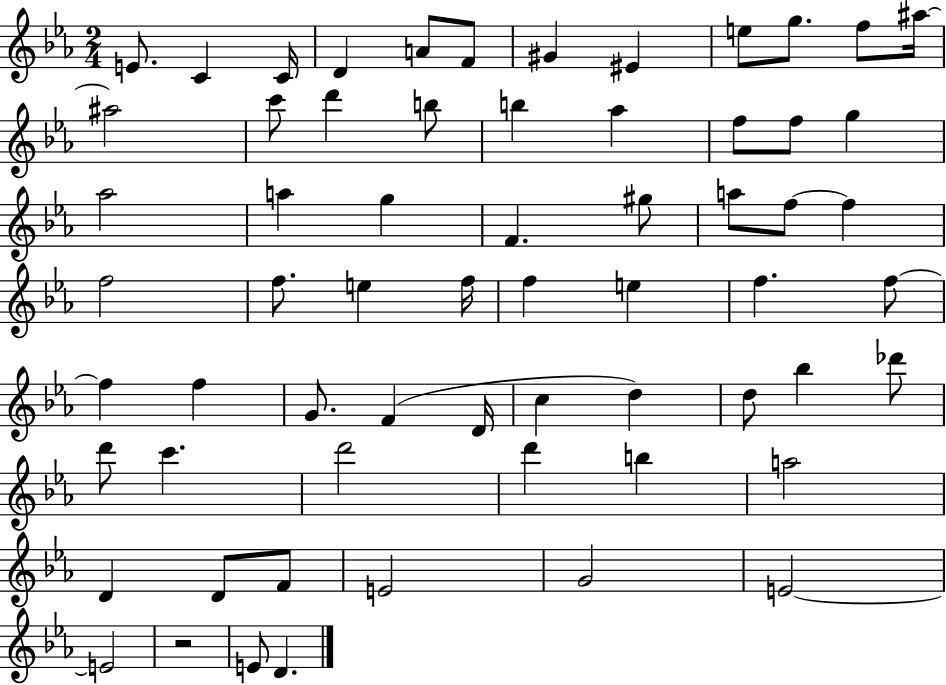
{
  \clef treble
  \numericTimeSignature
  \time 2/4
  \key ees \major
  e'8. c'4 c'16 | d'4 a'8 f'8 | gis'4 eis'4 | e''8 g''8. f''8 ais''16~ | \break ais''2 | c'''8 d'''4 b''8 | b''4 aes''4 | f''8 f''8 g''4 | \break aes''2 | a''4 g''4 | f'4. gis''8 | a''8 f''8~ f''4 | \break f''2 | f''8. e''4 f''16 | f''4 e''4 | f''4. f''8~ | \break f''4 f''4 | g'8. f'4( d'16 | c''4 d''4) | d''8 bes''4 des'''8 | \break d'''8 c'''4. | d'''2 | d'''4 b''4 | a''2 | \break d'4 d'8 f'8 | e'2 | g'2 | e'2~ | \break e'2 | r2 | e'8 d'4. | \bar "|."
}